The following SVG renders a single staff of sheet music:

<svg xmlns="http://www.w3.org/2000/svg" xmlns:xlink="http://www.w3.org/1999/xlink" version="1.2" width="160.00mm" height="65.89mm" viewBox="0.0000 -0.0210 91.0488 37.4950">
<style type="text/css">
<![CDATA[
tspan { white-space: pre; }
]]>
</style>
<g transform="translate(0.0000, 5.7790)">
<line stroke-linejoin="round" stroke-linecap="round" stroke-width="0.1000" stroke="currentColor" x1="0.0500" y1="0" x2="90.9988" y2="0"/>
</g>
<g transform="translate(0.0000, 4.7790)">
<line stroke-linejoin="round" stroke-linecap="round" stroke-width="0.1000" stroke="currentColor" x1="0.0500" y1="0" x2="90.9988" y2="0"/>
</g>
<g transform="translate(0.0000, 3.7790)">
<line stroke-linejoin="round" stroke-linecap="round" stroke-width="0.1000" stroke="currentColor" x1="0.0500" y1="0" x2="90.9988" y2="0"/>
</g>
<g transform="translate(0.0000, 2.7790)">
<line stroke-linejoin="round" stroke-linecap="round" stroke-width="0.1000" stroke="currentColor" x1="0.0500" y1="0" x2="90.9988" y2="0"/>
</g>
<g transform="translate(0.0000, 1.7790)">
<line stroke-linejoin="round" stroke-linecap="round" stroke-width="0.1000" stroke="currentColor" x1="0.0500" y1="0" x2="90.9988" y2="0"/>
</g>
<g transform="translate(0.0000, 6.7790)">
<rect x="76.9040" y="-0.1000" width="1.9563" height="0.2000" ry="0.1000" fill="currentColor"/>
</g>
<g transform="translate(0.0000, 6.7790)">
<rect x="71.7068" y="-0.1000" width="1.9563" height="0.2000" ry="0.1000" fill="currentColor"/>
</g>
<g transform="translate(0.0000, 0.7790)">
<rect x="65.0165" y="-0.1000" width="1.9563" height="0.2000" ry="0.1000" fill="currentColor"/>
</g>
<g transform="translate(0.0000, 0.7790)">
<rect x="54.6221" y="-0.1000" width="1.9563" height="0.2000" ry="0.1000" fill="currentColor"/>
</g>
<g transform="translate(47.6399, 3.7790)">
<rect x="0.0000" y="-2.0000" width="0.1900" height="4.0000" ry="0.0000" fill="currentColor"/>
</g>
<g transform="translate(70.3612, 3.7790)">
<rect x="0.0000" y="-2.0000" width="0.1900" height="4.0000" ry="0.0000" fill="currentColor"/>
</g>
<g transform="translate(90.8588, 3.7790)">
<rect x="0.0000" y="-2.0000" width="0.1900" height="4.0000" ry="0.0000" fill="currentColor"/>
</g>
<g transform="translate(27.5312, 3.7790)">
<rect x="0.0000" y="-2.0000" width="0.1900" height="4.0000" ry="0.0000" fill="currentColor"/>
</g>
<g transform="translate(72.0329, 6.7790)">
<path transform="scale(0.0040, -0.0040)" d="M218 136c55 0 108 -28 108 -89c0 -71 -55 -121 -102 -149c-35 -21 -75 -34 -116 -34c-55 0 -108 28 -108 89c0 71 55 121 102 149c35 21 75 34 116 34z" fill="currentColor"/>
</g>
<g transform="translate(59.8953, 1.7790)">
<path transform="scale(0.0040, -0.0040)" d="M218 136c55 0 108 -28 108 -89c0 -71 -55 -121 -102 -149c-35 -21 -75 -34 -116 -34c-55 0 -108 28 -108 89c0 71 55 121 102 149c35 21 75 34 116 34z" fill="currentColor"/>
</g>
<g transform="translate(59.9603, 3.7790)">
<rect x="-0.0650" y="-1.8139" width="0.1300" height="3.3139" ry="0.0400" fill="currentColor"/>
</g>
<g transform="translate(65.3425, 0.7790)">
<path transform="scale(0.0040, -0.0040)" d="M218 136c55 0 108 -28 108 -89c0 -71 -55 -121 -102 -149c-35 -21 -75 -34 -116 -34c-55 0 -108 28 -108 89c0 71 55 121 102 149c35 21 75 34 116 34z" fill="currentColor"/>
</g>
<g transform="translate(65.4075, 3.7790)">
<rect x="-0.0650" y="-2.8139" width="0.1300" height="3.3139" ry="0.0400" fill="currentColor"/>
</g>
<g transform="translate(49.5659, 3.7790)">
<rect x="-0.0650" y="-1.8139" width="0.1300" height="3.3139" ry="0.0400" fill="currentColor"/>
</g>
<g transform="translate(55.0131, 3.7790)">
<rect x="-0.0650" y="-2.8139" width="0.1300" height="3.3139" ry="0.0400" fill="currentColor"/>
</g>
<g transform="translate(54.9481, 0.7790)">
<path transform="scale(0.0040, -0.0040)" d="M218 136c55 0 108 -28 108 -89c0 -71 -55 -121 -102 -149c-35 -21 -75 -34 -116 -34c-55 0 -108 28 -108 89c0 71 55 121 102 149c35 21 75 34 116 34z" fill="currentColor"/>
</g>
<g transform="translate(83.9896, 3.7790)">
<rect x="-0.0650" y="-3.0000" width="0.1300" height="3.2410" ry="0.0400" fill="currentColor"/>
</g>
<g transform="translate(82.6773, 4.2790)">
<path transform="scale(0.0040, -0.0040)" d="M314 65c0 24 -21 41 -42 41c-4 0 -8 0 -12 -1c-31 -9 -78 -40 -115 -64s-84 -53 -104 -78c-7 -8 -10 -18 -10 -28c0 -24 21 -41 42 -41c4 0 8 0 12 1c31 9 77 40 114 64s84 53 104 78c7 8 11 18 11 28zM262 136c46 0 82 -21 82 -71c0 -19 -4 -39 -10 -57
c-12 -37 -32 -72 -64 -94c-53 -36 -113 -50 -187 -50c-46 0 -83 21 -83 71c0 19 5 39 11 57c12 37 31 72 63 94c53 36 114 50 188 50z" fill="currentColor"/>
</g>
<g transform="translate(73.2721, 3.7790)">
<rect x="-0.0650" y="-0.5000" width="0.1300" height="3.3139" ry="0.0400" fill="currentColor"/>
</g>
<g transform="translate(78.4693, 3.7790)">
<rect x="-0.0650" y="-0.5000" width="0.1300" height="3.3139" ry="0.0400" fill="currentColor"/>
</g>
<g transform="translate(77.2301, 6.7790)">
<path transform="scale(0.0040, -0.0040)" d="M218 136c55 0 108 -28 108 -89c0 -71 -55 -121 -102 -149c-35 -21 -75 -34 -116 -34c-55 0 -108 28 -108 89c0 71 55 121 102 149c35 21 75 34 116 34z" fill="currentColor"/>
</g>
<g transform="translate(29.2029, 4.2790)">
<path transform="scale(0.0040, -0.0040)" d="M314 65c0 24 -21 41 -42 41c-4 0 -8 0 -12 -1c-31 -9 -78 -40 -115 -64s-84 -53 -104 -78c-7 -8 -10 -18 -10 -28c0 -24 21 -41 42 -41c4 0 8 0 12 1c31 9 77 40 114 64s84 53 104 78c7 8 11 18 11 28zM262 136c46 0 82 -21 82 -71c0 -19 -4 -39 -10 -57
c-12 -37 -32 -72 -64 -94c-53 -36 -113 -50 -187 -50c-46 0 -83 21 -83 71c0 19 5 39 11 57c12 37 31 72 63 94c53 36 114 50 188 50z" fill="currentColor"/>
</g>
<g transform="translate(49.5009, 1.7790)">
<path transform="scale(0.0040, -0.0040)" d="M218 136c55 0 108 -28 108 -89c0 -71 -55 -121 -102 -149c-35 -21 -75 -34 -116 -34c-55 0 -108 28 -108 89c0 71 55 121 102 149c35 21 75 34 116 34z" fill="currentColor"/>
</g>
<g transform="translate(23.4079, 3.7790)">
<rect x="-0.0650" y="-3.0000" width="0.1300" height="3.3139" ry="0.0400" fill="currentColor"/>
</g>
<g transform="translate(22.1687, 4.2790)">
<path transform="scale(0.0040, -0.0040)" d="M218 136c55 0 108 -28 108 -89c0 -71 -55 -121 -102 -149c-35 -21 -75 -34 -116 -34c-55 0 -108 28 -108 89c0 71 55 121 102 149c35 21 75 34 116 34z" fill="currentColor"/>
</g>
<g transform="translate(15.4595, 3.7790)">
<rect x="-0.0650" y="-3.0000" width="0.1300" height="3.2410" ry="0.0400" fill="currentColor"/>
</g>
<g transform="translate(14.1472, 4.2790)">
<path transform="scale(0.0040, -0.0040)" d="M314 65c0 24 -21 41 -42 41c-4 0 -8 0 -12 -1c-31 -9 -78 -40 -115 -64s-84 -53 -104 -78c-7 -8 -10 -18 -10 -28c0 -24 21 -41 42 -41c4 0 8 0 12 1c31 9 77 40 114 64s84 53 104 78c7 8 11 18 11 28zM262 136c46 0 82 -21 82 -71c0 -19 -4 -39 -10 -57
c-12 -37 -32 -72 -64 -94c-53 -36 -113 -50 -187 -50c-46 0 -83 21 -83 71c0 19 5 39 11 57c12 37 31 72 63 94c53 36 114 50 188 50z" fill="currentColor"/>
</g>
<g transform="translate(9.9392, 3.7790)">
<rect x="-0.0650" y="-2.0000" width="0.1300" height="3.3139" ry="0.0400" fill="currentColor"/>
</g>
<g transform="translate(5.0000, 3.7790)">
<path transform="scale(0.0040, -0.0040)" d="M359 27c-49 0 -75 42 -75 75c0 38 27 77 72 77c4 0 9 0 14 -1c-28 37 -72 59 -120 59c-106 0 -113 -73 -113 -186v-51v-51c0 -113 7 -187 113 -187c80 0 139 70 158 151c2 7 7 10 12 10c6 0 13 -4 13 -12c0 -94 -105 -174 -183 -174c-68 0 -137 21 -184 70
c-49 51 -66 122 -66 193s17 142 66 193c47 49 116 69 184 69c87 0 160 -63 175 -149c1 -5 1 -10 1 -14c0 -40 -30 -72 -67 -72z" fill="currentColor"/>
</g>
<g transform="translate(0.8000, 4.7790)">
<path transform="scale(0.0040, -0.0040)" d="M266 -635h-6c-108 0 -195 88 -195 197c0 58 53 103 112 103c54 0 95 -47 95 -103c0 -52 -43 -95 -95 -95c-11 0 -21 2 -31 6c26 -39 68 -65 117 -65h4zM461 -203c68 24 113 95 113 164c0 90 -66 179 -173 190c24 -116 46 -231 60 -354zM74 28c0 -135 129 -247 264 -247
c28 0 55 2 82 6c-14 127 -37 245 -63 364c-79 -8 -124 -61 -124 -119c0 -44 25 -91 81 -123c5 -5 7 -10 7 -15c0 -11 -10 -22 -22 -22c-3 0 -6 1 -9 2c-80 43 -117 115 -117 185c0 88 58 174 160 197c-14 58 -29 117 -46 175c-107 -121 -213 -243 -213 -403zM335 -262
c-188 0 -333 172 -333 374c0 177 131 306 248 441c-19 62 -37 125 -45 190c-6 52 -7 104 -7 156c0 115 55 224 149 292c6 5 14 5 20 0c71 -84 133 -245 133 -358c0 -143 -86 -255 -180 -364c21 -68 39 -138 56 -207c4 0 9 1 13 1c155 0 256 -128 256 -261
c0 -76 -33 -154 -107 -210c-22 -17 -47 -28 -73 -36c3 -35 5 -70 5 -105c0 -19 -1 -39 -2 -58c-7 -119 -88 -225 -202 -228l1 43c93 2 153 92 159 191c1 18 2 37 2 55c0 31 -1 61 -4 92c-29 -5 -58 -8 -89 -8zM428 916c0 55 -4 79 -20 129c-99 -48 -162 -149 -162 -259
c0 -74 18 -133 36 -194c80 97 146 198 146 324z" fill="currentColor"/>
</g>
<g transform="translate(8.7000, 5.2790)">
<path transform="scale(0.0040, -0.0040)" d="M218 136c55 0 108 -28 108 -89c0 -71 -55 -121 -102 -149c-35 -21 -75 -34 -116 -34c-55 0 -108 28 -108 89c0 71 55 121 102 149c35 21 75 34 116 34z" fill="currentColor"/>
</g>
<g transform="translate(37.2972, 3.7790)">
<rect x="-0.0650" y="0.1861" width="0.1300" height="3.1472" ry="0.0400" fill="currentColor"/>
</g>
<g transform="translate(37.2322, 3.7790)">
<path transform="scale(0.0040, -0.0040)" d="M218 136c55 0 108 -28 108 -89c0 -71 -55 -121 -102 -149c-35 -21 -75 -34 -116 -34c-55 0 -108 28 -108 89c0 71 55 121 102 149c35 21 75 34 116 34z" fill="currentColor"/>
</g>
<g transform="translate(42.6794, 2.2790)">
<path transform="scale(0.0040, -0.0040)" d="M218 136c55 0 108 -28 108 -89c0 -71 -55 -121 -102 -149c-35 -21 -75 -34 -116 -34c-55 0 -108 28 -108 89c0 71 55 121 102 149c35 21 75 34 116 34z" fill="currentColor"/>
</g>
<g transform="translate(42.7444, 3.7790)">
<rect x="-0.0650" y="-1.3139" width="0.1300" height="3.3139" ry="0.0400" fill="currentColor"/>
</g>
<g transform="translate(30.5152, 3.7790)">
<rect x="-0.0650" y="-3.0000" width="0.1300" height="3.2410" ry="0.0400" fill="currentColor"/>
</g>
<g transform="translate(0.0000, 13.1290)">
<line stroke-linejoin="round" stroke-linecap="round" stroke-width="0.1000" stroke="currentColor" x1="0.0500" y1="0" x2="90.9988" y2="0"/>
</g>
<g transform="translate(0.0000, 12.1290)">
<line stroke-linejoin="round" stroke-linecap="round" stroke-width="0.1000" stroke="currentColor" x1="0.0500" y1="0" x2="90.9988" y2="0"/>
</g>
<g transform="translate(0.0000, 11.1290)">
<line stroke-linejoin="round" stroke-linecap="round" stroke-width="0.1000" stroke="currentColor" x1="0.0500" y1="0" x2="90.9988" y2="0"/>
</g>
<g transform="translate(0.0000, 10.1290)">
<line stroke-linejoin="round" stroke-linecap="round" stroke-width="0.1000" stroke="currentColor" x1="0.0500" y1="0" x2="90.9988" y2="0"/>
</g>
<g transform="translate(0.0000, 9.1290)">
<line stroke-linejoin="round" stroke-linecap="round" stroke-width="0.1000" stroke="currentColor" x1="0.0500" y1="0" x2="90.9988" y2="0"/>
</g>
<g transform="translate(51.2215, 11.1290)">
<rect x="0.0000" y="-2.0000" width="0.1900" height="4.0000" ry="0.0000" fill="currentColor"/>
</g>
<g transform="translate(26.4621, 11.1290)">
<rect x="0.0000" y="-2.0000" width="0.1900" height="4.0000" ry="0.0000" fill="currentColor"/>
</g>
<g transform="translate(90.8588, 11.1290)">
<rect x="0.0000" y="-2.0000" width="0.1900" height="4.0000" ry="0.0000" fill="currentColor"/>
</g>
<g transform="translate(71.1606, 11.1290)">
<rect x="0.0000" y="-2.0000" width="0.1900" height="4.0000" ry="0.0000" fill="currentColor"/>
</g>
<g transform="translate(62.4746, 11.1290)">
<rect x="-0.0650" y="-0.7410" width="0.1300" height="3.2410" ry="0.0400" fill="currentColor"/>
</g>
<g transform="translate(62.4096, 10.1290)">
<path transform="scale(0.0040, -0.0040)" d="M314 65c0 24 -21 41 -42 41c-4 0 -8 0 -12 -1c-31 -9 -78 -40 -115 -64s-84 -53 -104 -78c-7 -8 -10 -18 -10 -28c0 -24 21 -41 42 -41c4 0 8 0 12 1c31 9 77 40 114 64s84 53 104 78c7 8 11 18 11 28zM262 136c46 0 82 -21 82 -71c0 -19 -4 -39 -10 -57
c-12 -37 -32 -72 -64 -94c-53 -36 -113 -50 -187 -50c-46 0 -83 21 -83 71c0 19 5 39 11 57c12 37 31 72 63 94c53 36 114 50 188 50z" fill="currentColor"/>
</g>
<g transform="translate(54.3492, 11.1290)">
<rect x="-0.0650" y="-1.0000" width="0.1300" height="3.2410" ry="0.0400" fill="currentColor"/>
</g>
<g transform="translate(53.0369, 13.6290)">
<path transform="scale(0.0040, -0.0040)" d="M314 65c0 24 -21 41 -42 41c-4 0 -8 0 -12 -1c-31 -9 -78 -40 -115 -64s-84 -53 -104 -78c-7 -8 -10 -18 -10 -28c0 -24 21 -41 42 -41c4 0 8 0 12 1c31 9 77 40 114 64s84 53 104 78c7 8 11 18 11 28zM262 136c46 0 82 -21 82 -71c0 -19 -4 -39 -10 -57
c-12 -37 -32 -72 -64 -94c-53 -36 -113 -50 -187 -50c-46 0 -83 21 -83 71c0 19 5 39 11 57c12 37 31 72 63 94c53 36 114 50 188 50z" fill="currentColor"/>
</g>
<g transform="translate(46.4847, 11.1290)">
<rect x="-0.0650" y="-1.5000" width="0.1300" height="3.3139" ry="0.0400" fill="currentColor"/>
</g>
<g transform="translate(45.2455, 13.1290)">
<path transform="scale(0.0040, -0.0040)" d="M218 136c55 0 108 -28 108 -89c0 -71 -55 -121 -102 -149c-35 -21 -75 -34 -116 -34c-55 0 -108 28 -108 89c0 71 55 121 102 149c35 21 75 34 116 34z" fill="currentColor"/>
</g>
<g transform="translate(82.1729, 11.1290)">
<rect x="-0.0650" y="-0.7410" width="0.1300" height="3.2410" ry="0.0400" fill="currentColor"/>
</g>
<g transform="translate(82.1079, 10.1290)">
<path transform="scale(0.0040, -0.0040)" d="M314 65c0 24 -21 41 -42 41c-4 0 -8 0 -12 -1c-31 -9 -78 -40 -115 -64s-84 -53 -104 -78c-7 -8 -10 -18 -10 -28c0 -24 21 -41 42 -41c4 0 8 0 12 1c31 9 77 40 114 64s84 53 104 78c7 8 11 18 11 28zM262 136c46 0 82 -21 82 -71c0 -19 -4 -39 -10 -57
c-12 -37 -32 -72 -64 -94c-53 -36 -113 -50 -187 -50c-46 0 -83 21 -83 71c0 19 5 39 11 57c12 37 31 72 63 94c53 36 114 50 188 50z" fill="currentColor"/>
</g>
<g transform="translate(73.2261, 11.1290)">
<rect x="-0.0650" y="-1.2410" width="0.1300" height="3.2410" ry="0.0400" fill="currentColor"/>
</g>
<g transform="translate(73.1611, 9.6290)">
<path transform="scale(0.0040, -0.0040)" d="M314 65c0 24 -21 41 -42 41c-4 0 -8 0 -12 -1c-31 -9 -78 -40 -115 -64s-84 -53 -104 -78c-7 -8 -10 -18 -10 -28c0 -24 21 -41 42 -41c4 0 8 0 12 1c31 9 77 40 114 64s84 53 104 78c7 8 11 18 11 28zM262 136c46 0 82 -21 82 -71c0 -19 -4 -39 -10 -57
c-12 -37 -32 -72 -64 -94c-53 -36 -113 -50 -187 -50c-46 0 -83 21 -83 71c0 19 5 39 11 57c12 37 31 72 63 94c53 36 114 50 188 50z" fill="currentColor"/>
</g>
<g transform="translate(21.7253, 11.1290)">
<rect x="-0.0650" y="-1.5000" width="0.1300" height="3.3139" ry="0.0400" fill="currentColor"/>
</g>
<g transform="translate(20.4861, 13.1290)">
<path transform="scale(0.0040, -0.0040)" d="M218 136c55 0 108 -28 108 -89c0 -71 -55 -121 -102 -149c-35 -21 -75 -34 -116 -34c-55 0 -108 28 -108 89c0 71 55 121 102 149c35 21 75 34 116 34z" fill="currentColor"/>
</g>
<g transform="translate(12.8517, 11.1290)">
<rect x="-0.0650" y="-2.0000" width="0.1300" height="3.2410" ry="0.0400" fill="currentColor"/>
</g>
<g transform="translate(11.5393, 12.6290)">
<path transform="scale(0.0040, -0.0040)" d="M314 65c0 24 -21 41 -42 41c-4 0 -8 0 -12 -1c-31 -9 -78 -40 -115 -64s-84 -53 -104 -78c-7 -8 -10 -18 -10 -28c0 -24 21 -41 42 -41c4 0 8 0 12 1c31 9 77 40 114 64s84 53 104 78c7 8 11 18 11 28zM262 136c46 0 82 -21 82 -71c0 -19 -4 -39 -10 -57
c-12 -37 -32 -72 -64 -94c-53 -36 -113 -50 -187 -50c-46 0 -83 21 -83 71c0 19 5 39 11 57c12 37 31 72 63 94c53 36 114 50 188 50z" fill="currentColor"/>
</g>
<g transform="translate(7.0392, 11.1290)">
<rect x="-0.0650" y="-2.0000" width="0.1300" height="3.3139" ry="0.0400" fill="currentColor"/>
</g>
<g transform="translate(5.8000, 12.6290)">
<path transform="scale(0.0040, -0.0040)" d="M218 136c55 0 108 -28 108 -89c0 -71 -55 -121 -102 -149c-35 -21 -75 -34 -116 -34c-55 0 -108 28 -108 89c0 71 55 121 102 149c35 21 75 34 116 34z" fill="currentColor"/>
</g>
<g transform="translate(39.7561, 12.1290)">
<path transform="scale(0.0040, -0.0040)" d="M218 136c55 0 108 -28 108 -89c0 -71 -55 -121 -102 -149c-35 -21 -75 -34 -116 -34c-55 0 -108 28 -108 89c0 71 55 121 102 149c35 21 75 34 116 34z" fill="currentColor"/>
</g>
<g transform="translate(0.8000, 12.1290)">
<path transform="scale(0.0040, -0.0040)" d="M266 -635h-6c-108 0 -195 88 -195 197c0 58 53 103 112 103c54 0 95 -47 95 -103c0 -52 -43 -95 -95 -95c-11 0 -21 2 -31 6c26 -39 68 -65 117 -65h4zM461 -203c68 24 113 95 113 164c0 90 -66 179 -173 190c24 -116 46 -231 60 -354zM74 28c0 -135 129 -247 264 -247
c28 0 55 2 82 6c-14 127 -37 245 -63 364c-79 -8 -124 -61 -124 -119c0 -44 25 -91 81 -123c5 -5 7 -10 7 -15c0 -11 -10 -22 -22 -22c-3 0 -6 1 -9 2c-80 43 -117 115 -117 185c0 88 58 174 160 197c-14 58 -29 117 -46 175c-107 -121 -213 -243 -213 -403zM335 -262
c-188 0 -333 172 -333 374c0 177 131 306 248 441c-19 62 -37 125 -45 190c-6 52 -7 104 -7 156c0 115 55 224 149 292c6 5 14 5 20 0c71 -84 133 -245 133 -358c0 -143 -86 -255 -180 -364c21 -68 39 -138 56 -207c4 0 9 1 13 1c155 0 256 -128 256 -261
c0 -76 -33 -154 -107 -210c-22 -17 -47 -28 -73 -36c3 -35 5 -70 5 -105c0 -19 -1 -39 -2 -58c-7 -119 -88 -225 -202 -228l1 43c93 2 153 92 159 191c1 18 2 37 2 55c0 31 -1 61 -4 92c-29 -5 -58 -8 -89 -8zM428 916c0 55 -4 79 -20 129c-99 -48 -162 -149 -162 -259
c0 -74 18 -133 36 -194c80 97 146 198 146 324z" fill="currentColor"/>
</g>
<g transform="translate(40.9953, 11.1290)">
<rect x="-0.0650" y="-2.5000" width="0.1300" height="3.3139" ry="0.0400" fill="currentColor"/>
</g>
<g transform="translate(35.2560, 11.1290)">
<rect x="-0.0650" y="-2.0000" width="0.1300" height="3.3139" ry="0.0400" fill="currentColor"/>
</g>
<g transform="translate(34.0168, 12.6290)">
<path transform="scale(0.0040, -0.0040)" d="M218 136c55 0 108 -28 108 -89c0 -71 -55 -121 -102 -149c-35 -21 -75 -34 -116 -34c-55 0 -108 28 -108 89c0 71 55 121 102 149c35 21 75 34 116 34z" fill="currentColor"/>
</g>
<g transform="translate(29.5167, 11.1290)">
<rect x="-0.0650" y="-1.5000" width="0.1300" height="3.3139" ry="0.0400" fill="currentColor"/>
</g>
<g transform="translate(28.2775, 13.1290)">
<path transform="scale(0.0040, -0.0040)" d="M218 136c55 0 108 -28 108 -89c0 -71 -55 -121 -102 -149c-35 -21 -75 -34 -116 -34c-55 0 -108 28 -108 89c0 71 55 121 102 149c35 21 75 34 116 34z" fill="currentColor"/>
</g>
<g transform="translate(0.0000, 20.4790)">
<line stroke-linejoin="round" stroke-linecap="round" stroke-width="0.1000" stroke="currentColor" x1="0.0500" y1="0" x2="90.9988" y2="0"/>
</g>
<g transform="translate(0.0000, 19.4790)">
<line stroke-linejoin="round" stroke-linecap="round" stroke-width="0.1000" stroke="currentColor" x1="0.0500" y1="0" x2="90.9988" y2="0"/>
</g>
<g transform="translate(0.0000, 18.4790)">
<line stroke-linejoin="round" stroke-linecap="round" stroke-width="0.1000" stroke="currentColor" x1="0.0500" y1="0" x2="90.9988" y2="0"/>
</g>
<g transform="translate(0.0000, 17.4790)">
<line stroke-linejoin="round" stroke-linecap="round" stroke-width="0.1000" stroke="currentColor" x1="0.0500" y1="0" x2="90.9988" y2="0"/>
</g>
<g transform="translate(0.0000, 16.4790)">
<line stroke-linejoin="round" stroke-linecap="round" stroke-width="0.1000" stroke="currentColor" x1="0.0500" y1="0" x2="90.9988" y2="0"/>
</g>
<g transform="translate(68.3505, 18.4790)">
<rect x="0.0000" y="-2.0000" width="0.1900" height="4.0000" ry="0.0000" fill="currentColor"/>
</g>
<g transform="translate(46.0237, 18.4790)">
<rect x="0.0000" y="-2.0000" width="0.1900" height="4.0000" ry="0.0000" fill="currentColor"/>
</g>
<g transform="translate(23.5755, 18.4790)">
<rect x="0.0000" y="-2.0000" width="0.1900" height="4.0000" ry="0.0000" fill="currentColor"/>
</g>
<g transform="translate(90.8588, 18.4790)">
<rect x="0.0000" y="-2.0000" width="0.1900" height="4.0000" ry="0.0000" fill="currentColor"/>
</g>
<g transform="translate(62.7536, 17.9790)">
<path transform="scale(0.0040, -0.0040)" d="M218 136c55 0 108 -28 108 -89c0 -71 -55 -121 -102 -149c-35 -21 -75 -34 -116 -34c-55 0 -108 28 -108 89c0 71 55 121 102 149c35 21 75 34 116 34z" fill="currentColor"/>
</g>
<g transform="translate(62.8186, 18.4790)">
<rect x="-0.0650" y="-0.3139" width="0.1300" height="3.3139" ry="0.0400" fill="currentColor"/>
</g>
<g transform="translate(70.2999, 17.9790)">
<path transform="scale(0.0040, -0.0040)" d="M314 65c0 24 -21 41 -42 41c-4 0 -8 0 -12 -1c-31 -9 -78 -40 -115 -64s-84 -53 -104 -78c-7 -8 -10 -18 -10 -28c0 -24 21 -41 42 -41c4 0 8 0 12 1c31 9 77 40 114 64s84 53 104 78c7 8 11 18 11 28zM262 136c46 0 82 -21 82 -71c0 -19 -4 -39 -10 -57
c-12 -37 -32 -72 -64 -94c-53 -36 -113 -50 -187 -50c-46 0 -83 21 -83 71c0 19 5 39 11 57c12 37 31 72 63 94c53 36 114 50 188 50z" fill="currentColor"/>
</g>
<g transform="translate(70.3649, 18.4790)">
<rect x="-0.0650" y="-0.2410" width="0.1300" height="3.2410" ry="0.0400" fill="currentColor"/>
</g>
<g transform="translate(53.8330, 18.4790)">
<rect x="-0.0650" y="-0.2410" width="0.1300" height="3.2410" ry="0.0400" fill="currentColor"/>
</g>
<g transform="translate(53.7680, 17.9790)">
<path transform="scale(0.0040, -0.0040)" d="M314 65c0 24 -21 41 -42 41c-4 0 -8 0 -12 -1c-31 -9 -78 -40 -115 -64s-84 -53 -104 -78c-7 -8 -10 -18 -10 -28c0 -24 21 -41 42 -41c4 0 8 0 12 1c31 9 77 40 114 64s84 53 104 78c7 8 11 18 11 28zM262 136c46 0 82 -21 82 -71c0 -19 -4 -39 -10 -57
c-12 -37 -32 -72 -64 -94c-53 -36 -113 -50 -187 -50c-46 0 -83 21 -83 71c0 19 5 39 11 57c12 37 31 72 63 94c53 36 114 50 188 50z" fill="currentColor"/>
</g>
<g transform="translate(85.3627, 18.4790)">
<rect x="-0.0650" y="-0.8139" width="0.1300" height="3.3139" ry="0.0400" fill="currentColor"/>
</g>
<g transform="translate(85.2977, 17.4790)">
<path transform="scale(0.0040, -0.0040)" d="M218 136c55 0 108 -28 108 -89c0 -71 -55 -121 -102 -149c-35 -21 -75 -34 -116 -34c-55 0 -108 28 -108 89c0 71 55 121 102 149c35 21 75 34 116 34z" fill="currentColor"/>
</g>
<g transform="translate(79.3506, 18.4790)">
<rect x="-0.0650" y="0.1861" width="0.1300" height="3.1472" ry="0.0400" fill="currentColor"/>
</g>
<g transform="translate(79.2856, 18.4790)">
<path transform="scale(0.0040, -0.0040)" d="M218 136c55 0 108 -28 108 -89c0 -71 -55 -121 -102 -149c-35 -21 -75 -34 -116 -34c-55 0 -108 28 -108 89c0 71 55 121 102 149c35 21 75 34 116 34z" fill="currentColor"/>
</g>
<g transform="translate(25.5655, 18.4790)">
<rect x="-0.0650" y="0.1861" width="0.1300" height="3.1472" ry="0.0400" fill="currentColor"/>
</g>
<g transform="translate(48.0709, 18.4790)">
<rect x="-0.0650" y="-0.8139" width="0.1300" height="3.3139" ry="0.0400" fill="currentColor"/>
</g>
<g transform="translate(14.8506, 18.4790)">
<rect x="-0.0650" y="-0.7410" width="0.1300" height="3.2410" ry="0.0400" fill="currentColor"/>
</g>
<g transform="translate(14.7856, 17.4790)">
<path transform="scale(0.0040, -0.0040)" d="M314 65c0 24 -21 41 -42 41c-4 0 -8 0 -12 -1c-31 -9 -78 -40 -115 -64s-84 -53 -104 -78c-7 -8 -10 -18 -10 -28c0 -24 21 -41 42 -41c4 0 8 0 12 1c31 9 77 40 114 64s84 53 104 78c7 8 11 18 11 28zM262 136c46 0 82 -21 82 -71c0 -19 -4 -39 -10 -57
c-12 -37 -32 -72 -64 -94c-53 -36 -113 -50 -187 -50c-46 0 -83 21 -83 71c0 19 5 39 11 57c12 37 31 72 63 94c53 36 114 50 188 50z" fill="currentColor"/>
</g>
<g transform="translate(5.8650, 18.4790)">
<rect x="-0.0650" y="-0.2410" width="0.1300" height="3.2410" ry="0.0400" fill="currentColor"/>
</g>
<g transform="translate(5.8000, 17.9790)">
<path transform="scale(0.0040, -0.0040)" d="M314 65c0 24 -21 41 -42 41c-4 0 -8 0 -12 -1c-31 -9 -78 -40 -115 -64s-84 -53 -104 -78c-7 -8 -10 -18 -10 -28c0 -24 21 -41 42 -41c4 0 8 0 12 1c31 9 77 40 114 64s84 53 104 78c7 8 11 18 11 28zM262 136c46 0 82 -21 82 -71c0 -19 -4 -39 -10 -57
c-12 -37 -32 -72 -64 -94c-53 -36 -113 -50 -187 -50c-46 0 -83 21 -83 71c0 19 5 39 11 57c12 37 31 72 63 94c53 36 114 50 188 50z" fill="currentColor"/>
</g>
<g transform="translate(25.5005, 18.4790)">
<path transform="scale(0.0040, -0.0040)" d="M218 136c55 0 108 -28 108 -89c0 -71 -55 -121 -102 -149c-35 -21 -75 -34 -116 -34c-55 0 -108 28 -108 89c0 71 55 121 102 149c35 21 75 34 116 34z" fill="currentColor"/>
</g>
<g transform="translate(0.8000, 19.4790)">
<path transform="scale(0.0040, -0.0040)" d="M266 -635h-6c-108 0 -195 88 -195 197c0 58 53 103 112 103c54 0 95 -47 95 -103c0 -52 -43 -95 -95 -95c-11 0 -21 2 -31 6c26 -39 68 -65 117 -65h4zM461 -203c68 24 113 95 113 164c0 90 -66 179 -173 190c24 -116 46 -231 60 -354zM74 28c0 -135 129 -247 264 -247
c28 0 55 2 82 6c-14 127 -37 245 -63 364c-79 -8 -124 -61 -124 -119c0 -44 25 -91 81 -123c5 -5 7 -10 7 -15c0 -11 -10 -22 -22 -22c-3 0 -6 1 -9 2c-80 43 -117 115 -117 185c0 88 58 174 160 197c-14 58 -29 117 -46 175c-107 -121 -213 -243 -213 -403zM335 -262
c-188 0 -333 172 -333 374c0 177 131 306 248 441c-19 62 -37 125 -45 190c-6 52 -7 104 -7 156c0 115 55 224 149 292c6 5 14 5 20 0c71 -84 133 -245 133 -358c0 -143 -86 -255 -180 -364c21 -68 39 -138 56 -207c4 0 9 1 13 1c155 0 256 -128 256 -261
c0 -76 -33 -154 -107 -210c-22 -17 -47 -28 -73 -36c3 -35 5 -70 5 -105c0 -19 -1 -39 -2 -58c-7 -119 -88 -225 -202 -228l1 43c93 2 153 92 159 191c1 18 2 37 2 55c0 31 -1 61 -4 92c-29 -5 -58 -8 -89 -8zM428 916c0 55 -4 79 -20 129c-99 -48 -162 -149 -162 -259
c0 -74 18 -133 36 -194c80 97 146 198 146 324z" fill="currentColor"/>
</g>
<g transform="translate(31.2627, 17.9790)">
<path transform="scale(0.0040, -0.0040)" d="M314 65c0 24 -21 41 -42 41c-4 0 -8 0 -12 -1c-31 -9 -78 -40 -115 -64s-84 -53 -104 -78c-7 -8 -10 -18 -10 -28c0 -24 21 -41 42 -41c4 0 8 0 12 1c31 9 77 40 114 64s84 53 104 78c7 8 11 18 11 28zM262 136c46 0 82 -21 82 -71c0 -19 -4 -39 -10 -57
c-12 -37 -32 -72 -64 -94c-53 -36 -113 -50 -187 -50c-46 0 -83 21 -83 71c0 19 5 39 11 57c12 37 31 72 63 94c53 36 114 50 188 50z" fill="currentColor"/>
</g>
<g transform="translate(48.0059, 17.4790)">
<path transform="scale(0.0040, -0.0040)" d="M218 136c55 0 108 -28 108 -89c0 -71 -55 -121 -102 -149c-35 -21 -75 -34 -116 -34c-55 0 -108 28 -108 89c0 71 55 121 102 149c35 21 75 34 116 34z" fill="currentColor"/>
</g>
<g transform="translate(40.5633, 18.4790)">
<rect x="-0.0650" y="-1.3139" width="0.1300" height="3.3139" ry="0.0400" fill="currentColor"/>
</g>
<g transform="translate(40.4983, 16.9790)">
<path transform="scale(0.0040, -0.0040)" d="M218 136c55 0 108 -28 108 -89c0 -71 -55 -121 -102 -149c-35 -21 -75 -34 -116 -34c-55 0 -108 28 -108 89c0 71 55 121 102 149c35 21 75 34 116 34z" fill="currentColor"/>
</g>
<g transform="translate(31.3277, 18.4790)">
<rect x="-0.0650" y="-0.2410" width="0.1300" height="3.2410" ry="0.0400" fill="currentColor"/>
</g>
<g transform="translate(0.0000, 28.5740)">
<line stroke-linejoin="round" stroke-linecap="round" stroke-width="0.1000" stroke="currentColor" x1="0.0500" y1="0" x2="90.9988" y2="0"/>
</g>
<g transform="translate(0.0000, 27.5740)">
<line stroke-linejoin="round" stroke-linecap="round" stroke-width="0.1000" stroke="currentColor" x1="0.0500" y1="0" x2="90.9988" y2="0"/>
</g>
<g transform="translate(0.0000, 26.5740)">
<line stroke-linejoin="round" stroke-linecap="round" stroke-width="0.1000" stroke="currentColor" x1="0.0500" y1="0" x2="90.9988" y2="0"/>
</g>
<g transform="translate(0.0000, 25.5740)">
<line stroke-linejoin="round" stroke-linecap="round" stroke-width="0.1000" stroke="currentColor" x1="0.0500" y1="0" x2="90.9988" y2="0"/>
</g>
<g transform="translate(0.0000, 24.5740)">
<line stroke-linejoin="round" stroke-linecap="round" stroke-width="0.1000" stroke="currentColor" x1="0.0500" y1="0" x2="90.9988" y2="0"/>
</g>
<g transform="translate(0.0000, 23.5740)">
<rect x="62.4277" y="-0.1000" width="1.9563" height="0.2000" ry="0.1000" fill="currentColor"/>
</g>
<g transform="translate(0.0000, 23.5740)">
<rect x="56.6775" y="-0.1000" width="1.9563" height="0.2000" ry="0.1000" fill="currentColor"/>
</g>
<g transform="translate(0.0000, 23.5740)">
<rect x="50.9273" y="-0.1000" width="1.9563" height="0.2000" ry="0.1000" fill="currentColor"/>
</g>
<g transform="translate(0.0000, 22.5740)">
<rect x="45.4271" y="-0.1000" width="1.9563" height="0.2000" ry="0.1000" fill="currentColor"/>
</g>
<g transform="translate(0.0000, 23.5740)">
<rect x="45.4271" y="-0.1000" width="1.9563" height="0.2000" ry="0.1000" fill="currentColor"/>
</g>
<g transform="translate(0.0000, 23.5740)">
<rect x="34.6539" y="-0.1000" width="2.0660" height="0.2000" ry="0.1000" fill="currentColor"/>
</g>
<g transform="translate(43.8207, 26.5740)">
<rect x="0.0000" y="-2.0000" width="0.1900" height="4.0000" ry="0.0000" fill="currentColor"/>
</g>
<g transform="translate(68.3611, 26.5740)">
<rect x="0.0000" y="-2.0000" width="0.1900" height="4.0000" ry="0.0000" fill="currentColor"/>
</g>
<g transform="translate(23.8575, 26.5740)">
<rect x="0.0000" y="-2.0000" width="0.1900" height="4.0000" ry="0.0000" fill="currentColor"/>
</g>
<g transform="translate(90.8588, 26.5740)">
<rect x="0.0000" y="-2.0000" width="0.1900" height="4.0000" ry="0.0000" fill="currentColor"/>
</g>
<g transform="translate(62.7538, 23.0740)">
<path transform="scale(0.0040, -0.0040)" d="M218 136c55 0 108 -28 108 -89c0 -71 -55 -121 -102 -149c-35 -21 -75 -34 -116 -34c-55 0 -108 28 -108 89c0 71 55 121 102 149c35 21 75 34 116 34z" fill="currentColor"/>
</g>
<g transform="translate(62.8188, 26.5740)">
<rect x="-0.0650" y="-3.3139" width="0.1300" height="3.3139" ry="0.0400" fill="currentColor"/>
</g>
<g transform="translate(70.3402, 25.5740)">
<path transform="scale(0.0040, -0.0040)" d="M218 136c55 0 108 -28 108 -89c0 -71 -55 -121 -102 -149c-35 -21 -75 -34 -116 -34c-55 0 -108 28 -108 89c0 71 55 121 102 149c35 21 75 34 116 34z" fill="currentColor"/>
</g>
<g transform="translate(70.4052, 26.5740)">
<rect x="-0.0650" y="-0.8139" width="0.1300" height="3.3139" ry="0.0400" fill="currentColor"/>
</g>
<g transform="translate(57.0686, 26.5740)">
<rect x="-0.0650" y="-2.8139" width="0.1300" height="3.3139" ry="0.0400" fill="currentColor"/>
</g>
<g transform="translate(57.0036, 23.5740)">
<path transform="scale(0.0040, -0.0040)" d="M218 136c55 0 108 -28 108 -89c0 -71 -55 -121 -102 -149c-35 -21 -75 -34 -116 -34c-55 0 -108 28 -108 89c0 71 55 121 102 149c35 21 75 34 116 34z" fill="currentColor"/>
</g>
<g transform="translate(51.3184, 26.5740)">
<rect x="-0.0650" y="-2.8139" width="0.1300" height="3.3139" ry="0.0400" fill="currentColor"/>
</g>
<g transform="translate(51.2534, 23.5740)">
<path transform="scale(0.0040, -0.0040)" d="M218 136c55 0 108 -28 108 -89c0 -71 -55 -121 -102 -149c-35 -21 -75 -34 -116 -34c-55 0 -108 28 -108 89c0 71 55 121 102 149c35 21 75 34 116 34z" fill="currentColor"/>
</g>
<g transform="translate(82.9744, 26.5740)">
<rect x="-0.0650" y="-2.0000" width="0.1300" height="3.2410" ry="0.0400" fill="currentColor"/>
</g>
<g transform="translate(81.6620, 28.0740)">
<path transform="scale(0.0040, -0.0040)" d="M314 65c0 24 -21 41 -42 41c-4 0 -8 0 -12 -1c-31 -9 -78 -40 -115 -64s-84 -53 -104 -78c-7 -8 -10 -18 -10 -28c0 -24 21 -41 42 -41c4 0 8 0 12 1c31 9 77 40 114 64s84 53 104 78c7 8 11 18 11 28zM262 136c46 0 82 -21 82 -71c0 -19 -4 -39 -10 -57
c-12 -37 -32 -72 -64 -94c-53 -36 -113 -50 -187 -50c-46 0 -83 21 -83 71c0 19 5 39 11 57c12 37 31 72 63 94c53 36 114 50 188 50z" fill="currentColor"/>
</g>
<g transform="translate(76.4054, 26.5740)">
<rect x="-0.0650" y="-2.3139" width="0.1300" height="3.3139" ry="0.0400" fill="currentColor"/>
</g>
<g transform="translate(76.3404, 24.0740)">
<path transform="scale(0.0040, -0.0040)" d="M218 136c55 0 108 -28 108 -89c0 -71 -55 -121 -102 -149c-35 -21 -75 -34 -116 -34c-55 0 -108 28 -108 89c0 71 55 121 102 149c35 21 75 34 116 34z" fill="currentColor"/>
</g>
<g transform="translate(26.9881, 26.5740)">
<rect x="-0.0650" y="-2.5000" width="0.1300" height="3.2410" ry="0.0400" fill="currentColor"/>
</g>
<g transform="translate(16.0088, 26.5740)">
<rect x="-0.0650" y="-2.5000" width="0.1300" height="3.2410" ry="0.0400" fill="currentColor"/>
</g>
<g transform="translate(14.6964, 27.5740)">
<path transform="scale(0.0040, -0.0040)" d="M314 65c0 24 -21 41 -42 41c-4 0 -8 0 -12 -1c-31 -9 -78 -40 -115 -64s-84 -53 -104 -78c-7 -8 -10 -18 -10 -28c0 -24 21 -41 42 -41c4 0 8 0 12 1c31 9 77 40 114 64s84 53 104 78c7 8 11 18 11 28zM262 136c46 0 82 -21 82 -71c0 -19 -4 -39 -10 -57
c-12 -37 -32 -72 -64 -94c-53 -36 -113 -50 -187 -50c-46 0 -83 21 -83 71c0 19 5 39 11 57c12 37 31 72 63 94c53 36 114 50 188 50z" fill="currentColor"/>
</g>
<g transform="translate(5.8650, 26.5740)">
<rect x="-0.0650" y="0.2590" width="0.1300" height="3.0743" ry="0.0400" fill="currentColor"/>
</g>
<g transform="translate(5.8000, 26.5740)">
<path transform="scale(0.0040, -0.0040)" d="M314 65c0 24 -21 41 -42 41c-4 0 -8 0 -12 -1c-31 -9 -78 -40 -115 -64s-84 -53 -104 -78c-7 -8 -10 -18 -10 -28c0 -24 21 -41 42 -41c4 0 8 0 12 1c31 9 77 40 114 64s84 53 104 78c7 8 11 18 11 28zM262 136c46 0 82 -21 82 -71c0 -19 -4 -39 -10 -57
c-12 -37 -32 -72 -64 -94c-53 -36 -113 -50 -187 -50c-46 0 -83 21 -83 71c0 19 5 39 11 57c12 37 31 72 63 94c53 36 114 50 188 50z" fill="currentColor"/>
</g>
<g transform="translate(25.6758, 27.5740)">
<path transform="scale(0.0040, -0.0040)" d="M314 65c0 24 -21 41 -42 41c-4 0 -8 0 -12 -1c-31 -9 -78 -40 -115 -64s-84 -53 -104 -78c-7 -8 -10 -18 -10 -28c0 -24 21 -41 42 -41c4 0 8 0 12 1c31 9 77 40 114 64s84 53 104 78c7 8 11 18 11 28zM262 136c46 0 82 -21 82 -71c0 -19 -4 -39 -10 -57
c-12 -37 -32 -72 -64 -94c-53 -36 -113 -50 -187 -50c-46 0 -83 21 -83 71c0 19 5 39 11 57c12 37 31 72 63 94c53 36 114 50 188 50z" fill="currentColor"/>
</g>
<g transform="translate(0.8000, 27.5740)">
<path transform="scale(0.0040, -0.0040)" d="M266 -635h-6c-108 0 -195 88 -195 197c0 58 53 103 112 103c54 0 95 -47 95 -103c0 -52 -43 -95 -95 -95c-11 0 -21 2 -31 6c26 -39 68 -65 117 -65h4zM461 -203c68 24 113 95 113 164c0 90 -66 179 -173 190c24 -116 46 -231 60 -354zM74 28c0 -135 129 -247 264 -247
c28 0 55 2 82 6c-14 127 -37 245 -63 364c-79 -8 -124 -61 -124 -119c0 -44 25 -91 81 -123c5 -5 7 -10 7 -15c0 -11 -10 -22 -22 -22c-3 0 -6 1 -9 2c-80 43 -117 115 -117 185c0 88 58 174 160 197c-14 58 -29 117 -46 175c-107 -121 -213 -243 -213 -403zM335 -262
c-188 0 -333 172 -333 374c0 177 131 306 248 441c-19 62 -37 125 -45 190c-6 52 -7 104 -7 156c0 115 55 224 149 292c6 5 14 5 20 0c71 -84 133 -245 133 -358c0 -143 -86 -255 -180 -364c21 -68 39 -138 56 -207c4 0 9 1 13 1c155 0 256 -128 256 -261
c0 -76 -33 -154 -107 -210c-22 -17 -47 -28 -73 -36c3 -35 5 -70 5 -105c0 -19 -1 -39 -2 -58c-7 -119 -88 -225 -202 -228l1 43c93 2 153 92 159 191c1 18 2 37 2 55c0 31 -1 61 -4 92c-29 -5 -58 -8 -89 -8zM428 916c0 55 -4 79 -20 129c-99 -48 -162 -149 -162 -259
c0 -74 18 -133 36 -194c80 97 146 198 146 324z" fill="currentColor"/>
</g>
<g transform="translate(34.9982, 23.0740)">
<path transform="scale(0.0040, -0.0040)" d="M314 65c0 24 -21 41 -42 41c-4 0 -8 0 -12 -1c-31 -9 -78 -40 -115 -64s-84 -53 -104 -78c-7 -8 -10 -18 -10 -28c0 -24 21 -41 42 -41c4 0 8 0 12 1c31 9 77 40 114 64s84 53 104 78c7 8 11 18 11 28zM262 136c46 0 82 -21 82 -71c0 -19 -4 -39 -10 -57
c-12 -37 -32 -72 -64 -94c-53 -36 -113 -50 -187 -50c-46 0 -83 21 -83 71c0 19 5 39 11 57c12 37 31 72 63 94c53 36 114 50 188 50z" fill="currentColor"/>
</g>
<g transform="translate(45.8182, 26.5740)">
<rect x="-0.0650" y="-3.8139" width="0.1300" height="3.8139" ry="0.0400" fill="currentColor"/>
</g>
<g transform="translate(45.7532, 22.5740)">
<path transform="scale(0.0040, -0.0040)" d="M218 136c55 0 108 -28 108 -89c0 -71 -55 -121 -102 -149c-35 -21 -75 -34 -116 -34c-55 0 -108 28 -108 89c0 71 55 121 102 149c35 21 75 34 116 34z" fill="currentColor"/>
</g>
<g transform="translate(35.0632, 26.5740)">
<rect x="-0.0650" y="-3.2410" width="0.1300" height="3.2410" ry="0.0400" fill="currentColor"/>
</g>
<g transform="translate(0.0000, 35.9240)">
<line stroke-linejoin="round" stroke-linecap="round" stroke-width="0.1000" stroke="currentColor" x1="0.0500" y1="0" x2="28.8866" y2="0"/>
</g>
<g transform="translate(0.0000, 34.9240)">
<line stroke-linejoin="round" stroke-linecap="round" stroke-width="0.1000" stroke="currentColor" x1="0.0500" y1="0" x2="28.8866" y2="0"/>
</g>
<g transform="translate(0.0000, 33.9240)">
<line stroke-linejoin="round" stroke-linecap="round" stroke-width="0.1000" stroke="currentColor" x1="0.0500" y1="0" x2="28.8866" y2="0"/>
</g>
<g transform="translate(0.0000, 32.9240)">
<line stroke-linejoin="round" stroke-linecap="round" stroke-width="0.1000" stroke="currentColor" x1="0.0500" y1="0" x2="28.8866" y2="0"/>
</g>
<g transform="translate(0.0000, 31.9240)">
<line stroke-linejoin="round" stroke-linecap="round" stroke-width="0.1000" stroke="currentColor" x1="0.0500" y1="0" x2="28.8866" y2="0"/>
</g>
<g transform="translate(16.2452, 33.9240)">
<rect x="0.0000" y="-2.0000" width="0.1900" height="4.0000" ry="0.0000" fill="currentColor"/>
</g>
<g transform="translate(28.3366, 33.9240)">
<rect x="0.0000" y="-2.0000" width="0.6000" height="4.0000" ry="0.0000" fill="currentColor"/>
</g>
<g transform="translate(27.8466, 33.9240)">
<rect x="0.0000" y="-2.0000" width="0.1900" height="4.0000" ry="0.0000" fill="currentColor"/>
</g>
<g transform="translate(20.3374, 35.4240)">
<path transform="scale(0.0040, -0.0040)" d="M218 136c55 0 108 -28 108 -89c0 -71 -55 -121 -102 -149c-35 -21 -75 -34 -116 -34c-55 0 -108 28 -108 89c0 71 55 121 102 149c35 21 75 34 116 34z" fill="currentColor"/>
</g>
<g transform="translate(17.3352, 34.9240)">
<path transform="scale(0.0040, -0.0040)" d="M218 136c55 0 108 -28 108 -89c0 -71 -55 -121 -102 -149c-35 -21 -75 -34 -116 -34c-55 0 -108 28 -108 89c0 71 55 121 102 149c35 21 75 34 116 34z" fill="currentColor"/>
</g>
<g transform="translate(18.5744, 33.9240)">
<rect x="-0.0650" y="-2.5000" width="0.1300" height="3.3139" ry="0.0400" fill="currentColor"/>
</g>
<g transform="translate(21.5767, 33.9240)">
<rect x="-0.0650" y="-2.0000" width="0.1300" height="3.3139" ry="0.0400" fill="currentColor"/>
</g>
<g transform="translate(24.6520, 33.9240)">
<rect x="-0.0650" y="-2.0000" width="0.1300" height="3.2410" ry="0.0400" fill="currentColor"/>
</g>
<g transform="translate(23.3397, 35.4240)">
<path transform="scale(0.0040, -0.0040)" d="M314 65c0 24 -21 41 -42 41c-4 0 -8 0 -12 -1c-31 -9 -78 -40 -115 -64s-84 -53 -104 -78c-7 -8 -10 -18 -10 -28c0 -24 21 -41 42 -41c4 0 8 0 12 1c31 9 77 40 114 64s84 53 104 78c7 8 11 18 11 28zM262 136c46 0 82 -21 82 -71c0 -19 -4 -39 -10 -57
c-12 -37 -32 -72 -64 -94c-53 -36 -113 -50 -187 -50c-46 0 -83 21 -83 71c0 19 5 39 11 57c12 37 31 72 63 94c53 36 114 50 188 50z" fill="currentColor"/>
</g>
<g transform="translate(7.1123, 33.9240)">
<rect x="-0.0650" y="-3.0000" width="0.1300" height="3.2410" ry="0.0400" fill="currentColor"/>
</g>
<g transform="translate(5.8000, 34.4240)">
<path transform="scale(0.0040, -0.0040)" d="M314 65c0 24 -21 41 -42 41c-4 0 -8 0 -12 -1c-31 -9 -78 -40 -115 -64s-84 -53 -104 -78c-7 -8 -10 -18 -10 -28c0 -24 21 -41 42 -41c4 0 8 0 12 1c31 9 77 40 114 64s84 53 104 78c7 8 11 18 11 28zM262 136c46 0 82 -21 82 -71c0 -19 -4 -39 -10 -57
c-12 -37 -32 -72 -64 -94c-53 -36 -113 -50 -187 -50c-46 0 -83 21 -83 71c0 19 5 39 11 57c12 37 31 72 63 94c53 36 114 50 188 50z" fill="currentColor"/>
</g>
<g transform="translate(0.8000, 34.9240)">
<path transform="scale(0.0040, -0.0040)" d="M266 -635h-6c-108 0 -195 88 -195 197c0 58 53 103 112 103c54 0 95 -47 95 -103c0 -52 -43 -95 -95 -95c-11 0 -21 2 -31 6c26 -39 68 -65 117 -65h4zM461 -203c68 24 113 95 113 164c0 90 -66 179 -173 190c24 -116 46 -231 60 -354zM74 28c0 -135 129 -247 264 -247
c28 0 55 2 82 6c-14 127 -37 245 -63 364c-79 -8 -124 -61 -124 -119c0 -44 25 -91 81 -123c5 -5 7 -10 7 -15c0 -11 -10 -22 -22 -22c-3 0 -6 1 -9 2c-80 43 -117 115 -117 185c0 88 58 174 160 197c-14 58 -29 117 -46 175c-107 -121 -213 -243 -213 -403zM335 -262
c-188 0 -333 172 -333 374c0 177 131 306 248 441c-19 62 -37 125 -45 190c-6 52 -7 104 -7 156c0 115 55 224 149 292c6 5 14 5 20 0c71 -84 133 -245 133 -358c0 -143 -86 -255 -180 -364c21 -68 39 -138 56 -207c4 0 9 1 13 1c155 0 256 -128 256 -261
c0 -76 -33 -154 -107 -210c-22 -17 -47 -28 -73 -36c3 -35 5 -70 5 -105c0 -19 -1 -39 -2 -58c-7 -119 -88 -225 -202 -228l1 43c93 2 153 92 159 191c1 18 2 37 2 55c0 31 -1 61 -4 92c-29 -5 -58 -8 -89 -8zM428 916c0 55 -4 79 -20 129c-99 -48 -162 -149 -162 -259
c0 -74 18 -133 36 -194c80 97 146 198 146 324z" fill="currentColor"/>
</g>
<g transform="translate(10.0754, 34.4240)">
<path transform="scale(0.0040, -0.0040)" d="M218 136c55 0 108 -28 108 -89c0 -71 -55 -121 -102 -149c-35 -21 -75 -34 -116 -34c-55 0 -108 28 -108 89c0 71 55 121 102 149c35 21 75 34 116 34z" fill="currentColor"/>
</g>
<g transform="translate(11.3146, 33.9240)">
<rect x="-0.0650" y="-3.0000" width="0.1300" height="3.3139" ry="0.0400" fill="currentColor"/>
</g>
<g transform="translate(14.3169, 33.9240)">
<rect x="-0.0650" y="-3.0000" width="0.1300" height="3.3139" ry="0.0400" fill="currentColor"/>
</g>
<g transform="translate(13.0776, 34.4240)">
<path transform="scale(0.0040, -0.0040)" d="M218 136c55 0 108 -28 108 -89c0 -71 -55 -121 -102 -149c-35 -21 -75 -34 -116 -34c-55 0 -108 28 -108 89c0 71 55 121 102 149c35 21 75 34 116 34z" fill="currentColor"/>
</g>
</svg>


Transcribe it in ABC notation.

X:1
T:
M:C
L:1/8
K:C
F2 A4 A2 | A4 B2 e2 | f2 a2 f2 a2 | C2 C2 A4 |
F2 F4 E2 | E2 F2 G2 E2 | D4 d4 | e4 d4 |
c4 d4 | B2 c4 e2 | d2 c4 c2 | c4 B2 d2 |
B4 G4 | G4 b4 | c'2 a2 a2 b2 | d2 g2 F4 |
A4 A2 A2 | G2 F2 F4 |]